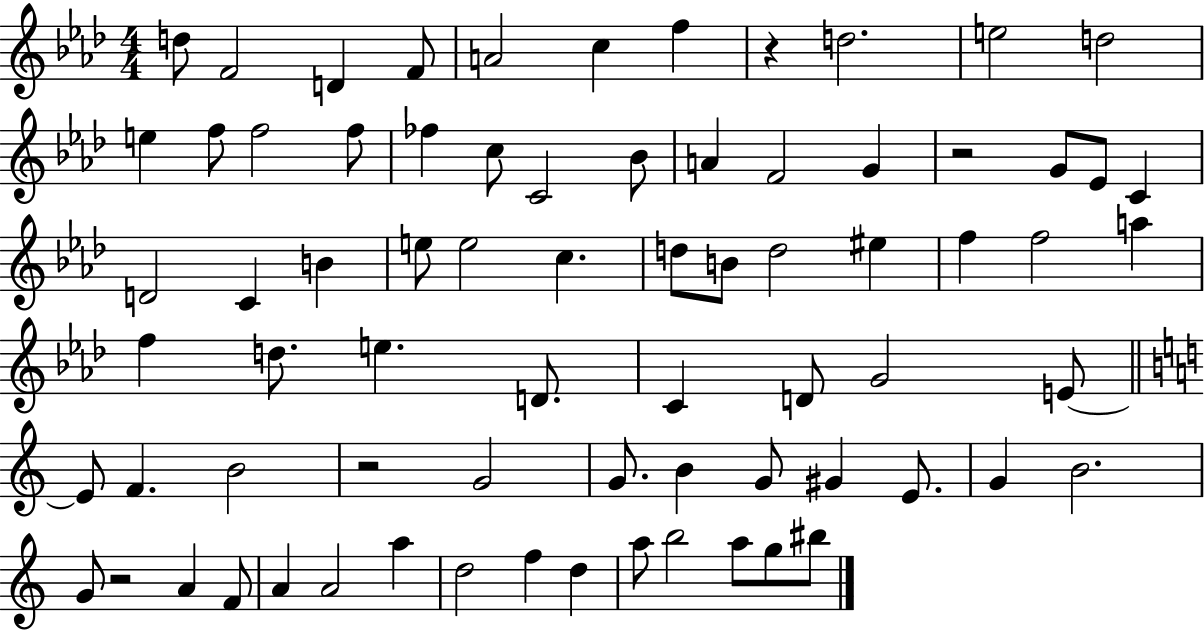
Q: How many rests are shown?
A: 4